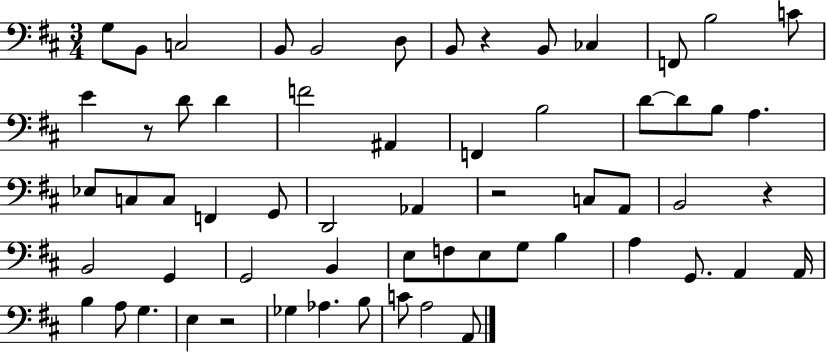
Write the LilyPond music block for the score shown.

{
  \clef bass
  \numericTimeSignature
  \time 3/4
  \key d \major
  g8 b,8 c2 | b,8 b,2 d8 | b,8 r4 b,8 ces4 | f,8 b2 c'8 | \break e'4 r8 d'8 d'4 | f'2 ais,4 | f,4 b2 | d'8~ d'8 b8 a4. | \break ees8 c8 c8 f,4 g,8 | d,2 aes,4 | r2 c8 a,8 | b,2 r4 | \break b,2 g,4 | g,2 b,4 | e8 f8 e8 g8 b4 | a4 g,8. a,4 a,16 | \break b4 a8 g4. | e4 r2 | ges4 aes4. b8 | c'8 a2 a,8 | \break \bar "|."
}